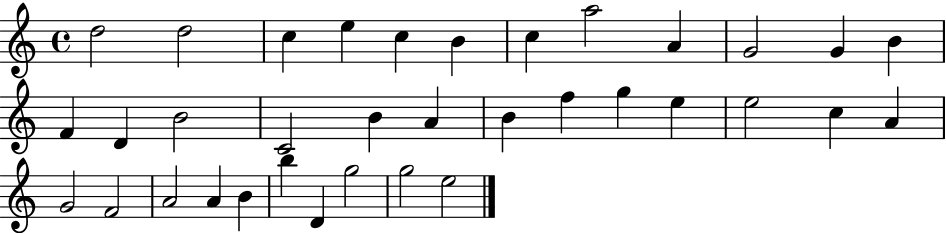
{
  \clef treble
  \time 4/4
  \defaultTimeSignature
  \key c \major
  d''2 d''2 | c''4 e''4 c''4 b'4 | c''4 a''2 a'4 | g'2 g'4 b'4 | \break f'4 d'4 b'2 | c'2 b'4 a'4 | b'4 f''4 g''4 e''4 | e''2 c''4 a'4 | \break g'2 f'2 | a'2 a'4 b'4 | b''4 d'4 g''2 | g''2 e''2 | \break \bar "|."
}